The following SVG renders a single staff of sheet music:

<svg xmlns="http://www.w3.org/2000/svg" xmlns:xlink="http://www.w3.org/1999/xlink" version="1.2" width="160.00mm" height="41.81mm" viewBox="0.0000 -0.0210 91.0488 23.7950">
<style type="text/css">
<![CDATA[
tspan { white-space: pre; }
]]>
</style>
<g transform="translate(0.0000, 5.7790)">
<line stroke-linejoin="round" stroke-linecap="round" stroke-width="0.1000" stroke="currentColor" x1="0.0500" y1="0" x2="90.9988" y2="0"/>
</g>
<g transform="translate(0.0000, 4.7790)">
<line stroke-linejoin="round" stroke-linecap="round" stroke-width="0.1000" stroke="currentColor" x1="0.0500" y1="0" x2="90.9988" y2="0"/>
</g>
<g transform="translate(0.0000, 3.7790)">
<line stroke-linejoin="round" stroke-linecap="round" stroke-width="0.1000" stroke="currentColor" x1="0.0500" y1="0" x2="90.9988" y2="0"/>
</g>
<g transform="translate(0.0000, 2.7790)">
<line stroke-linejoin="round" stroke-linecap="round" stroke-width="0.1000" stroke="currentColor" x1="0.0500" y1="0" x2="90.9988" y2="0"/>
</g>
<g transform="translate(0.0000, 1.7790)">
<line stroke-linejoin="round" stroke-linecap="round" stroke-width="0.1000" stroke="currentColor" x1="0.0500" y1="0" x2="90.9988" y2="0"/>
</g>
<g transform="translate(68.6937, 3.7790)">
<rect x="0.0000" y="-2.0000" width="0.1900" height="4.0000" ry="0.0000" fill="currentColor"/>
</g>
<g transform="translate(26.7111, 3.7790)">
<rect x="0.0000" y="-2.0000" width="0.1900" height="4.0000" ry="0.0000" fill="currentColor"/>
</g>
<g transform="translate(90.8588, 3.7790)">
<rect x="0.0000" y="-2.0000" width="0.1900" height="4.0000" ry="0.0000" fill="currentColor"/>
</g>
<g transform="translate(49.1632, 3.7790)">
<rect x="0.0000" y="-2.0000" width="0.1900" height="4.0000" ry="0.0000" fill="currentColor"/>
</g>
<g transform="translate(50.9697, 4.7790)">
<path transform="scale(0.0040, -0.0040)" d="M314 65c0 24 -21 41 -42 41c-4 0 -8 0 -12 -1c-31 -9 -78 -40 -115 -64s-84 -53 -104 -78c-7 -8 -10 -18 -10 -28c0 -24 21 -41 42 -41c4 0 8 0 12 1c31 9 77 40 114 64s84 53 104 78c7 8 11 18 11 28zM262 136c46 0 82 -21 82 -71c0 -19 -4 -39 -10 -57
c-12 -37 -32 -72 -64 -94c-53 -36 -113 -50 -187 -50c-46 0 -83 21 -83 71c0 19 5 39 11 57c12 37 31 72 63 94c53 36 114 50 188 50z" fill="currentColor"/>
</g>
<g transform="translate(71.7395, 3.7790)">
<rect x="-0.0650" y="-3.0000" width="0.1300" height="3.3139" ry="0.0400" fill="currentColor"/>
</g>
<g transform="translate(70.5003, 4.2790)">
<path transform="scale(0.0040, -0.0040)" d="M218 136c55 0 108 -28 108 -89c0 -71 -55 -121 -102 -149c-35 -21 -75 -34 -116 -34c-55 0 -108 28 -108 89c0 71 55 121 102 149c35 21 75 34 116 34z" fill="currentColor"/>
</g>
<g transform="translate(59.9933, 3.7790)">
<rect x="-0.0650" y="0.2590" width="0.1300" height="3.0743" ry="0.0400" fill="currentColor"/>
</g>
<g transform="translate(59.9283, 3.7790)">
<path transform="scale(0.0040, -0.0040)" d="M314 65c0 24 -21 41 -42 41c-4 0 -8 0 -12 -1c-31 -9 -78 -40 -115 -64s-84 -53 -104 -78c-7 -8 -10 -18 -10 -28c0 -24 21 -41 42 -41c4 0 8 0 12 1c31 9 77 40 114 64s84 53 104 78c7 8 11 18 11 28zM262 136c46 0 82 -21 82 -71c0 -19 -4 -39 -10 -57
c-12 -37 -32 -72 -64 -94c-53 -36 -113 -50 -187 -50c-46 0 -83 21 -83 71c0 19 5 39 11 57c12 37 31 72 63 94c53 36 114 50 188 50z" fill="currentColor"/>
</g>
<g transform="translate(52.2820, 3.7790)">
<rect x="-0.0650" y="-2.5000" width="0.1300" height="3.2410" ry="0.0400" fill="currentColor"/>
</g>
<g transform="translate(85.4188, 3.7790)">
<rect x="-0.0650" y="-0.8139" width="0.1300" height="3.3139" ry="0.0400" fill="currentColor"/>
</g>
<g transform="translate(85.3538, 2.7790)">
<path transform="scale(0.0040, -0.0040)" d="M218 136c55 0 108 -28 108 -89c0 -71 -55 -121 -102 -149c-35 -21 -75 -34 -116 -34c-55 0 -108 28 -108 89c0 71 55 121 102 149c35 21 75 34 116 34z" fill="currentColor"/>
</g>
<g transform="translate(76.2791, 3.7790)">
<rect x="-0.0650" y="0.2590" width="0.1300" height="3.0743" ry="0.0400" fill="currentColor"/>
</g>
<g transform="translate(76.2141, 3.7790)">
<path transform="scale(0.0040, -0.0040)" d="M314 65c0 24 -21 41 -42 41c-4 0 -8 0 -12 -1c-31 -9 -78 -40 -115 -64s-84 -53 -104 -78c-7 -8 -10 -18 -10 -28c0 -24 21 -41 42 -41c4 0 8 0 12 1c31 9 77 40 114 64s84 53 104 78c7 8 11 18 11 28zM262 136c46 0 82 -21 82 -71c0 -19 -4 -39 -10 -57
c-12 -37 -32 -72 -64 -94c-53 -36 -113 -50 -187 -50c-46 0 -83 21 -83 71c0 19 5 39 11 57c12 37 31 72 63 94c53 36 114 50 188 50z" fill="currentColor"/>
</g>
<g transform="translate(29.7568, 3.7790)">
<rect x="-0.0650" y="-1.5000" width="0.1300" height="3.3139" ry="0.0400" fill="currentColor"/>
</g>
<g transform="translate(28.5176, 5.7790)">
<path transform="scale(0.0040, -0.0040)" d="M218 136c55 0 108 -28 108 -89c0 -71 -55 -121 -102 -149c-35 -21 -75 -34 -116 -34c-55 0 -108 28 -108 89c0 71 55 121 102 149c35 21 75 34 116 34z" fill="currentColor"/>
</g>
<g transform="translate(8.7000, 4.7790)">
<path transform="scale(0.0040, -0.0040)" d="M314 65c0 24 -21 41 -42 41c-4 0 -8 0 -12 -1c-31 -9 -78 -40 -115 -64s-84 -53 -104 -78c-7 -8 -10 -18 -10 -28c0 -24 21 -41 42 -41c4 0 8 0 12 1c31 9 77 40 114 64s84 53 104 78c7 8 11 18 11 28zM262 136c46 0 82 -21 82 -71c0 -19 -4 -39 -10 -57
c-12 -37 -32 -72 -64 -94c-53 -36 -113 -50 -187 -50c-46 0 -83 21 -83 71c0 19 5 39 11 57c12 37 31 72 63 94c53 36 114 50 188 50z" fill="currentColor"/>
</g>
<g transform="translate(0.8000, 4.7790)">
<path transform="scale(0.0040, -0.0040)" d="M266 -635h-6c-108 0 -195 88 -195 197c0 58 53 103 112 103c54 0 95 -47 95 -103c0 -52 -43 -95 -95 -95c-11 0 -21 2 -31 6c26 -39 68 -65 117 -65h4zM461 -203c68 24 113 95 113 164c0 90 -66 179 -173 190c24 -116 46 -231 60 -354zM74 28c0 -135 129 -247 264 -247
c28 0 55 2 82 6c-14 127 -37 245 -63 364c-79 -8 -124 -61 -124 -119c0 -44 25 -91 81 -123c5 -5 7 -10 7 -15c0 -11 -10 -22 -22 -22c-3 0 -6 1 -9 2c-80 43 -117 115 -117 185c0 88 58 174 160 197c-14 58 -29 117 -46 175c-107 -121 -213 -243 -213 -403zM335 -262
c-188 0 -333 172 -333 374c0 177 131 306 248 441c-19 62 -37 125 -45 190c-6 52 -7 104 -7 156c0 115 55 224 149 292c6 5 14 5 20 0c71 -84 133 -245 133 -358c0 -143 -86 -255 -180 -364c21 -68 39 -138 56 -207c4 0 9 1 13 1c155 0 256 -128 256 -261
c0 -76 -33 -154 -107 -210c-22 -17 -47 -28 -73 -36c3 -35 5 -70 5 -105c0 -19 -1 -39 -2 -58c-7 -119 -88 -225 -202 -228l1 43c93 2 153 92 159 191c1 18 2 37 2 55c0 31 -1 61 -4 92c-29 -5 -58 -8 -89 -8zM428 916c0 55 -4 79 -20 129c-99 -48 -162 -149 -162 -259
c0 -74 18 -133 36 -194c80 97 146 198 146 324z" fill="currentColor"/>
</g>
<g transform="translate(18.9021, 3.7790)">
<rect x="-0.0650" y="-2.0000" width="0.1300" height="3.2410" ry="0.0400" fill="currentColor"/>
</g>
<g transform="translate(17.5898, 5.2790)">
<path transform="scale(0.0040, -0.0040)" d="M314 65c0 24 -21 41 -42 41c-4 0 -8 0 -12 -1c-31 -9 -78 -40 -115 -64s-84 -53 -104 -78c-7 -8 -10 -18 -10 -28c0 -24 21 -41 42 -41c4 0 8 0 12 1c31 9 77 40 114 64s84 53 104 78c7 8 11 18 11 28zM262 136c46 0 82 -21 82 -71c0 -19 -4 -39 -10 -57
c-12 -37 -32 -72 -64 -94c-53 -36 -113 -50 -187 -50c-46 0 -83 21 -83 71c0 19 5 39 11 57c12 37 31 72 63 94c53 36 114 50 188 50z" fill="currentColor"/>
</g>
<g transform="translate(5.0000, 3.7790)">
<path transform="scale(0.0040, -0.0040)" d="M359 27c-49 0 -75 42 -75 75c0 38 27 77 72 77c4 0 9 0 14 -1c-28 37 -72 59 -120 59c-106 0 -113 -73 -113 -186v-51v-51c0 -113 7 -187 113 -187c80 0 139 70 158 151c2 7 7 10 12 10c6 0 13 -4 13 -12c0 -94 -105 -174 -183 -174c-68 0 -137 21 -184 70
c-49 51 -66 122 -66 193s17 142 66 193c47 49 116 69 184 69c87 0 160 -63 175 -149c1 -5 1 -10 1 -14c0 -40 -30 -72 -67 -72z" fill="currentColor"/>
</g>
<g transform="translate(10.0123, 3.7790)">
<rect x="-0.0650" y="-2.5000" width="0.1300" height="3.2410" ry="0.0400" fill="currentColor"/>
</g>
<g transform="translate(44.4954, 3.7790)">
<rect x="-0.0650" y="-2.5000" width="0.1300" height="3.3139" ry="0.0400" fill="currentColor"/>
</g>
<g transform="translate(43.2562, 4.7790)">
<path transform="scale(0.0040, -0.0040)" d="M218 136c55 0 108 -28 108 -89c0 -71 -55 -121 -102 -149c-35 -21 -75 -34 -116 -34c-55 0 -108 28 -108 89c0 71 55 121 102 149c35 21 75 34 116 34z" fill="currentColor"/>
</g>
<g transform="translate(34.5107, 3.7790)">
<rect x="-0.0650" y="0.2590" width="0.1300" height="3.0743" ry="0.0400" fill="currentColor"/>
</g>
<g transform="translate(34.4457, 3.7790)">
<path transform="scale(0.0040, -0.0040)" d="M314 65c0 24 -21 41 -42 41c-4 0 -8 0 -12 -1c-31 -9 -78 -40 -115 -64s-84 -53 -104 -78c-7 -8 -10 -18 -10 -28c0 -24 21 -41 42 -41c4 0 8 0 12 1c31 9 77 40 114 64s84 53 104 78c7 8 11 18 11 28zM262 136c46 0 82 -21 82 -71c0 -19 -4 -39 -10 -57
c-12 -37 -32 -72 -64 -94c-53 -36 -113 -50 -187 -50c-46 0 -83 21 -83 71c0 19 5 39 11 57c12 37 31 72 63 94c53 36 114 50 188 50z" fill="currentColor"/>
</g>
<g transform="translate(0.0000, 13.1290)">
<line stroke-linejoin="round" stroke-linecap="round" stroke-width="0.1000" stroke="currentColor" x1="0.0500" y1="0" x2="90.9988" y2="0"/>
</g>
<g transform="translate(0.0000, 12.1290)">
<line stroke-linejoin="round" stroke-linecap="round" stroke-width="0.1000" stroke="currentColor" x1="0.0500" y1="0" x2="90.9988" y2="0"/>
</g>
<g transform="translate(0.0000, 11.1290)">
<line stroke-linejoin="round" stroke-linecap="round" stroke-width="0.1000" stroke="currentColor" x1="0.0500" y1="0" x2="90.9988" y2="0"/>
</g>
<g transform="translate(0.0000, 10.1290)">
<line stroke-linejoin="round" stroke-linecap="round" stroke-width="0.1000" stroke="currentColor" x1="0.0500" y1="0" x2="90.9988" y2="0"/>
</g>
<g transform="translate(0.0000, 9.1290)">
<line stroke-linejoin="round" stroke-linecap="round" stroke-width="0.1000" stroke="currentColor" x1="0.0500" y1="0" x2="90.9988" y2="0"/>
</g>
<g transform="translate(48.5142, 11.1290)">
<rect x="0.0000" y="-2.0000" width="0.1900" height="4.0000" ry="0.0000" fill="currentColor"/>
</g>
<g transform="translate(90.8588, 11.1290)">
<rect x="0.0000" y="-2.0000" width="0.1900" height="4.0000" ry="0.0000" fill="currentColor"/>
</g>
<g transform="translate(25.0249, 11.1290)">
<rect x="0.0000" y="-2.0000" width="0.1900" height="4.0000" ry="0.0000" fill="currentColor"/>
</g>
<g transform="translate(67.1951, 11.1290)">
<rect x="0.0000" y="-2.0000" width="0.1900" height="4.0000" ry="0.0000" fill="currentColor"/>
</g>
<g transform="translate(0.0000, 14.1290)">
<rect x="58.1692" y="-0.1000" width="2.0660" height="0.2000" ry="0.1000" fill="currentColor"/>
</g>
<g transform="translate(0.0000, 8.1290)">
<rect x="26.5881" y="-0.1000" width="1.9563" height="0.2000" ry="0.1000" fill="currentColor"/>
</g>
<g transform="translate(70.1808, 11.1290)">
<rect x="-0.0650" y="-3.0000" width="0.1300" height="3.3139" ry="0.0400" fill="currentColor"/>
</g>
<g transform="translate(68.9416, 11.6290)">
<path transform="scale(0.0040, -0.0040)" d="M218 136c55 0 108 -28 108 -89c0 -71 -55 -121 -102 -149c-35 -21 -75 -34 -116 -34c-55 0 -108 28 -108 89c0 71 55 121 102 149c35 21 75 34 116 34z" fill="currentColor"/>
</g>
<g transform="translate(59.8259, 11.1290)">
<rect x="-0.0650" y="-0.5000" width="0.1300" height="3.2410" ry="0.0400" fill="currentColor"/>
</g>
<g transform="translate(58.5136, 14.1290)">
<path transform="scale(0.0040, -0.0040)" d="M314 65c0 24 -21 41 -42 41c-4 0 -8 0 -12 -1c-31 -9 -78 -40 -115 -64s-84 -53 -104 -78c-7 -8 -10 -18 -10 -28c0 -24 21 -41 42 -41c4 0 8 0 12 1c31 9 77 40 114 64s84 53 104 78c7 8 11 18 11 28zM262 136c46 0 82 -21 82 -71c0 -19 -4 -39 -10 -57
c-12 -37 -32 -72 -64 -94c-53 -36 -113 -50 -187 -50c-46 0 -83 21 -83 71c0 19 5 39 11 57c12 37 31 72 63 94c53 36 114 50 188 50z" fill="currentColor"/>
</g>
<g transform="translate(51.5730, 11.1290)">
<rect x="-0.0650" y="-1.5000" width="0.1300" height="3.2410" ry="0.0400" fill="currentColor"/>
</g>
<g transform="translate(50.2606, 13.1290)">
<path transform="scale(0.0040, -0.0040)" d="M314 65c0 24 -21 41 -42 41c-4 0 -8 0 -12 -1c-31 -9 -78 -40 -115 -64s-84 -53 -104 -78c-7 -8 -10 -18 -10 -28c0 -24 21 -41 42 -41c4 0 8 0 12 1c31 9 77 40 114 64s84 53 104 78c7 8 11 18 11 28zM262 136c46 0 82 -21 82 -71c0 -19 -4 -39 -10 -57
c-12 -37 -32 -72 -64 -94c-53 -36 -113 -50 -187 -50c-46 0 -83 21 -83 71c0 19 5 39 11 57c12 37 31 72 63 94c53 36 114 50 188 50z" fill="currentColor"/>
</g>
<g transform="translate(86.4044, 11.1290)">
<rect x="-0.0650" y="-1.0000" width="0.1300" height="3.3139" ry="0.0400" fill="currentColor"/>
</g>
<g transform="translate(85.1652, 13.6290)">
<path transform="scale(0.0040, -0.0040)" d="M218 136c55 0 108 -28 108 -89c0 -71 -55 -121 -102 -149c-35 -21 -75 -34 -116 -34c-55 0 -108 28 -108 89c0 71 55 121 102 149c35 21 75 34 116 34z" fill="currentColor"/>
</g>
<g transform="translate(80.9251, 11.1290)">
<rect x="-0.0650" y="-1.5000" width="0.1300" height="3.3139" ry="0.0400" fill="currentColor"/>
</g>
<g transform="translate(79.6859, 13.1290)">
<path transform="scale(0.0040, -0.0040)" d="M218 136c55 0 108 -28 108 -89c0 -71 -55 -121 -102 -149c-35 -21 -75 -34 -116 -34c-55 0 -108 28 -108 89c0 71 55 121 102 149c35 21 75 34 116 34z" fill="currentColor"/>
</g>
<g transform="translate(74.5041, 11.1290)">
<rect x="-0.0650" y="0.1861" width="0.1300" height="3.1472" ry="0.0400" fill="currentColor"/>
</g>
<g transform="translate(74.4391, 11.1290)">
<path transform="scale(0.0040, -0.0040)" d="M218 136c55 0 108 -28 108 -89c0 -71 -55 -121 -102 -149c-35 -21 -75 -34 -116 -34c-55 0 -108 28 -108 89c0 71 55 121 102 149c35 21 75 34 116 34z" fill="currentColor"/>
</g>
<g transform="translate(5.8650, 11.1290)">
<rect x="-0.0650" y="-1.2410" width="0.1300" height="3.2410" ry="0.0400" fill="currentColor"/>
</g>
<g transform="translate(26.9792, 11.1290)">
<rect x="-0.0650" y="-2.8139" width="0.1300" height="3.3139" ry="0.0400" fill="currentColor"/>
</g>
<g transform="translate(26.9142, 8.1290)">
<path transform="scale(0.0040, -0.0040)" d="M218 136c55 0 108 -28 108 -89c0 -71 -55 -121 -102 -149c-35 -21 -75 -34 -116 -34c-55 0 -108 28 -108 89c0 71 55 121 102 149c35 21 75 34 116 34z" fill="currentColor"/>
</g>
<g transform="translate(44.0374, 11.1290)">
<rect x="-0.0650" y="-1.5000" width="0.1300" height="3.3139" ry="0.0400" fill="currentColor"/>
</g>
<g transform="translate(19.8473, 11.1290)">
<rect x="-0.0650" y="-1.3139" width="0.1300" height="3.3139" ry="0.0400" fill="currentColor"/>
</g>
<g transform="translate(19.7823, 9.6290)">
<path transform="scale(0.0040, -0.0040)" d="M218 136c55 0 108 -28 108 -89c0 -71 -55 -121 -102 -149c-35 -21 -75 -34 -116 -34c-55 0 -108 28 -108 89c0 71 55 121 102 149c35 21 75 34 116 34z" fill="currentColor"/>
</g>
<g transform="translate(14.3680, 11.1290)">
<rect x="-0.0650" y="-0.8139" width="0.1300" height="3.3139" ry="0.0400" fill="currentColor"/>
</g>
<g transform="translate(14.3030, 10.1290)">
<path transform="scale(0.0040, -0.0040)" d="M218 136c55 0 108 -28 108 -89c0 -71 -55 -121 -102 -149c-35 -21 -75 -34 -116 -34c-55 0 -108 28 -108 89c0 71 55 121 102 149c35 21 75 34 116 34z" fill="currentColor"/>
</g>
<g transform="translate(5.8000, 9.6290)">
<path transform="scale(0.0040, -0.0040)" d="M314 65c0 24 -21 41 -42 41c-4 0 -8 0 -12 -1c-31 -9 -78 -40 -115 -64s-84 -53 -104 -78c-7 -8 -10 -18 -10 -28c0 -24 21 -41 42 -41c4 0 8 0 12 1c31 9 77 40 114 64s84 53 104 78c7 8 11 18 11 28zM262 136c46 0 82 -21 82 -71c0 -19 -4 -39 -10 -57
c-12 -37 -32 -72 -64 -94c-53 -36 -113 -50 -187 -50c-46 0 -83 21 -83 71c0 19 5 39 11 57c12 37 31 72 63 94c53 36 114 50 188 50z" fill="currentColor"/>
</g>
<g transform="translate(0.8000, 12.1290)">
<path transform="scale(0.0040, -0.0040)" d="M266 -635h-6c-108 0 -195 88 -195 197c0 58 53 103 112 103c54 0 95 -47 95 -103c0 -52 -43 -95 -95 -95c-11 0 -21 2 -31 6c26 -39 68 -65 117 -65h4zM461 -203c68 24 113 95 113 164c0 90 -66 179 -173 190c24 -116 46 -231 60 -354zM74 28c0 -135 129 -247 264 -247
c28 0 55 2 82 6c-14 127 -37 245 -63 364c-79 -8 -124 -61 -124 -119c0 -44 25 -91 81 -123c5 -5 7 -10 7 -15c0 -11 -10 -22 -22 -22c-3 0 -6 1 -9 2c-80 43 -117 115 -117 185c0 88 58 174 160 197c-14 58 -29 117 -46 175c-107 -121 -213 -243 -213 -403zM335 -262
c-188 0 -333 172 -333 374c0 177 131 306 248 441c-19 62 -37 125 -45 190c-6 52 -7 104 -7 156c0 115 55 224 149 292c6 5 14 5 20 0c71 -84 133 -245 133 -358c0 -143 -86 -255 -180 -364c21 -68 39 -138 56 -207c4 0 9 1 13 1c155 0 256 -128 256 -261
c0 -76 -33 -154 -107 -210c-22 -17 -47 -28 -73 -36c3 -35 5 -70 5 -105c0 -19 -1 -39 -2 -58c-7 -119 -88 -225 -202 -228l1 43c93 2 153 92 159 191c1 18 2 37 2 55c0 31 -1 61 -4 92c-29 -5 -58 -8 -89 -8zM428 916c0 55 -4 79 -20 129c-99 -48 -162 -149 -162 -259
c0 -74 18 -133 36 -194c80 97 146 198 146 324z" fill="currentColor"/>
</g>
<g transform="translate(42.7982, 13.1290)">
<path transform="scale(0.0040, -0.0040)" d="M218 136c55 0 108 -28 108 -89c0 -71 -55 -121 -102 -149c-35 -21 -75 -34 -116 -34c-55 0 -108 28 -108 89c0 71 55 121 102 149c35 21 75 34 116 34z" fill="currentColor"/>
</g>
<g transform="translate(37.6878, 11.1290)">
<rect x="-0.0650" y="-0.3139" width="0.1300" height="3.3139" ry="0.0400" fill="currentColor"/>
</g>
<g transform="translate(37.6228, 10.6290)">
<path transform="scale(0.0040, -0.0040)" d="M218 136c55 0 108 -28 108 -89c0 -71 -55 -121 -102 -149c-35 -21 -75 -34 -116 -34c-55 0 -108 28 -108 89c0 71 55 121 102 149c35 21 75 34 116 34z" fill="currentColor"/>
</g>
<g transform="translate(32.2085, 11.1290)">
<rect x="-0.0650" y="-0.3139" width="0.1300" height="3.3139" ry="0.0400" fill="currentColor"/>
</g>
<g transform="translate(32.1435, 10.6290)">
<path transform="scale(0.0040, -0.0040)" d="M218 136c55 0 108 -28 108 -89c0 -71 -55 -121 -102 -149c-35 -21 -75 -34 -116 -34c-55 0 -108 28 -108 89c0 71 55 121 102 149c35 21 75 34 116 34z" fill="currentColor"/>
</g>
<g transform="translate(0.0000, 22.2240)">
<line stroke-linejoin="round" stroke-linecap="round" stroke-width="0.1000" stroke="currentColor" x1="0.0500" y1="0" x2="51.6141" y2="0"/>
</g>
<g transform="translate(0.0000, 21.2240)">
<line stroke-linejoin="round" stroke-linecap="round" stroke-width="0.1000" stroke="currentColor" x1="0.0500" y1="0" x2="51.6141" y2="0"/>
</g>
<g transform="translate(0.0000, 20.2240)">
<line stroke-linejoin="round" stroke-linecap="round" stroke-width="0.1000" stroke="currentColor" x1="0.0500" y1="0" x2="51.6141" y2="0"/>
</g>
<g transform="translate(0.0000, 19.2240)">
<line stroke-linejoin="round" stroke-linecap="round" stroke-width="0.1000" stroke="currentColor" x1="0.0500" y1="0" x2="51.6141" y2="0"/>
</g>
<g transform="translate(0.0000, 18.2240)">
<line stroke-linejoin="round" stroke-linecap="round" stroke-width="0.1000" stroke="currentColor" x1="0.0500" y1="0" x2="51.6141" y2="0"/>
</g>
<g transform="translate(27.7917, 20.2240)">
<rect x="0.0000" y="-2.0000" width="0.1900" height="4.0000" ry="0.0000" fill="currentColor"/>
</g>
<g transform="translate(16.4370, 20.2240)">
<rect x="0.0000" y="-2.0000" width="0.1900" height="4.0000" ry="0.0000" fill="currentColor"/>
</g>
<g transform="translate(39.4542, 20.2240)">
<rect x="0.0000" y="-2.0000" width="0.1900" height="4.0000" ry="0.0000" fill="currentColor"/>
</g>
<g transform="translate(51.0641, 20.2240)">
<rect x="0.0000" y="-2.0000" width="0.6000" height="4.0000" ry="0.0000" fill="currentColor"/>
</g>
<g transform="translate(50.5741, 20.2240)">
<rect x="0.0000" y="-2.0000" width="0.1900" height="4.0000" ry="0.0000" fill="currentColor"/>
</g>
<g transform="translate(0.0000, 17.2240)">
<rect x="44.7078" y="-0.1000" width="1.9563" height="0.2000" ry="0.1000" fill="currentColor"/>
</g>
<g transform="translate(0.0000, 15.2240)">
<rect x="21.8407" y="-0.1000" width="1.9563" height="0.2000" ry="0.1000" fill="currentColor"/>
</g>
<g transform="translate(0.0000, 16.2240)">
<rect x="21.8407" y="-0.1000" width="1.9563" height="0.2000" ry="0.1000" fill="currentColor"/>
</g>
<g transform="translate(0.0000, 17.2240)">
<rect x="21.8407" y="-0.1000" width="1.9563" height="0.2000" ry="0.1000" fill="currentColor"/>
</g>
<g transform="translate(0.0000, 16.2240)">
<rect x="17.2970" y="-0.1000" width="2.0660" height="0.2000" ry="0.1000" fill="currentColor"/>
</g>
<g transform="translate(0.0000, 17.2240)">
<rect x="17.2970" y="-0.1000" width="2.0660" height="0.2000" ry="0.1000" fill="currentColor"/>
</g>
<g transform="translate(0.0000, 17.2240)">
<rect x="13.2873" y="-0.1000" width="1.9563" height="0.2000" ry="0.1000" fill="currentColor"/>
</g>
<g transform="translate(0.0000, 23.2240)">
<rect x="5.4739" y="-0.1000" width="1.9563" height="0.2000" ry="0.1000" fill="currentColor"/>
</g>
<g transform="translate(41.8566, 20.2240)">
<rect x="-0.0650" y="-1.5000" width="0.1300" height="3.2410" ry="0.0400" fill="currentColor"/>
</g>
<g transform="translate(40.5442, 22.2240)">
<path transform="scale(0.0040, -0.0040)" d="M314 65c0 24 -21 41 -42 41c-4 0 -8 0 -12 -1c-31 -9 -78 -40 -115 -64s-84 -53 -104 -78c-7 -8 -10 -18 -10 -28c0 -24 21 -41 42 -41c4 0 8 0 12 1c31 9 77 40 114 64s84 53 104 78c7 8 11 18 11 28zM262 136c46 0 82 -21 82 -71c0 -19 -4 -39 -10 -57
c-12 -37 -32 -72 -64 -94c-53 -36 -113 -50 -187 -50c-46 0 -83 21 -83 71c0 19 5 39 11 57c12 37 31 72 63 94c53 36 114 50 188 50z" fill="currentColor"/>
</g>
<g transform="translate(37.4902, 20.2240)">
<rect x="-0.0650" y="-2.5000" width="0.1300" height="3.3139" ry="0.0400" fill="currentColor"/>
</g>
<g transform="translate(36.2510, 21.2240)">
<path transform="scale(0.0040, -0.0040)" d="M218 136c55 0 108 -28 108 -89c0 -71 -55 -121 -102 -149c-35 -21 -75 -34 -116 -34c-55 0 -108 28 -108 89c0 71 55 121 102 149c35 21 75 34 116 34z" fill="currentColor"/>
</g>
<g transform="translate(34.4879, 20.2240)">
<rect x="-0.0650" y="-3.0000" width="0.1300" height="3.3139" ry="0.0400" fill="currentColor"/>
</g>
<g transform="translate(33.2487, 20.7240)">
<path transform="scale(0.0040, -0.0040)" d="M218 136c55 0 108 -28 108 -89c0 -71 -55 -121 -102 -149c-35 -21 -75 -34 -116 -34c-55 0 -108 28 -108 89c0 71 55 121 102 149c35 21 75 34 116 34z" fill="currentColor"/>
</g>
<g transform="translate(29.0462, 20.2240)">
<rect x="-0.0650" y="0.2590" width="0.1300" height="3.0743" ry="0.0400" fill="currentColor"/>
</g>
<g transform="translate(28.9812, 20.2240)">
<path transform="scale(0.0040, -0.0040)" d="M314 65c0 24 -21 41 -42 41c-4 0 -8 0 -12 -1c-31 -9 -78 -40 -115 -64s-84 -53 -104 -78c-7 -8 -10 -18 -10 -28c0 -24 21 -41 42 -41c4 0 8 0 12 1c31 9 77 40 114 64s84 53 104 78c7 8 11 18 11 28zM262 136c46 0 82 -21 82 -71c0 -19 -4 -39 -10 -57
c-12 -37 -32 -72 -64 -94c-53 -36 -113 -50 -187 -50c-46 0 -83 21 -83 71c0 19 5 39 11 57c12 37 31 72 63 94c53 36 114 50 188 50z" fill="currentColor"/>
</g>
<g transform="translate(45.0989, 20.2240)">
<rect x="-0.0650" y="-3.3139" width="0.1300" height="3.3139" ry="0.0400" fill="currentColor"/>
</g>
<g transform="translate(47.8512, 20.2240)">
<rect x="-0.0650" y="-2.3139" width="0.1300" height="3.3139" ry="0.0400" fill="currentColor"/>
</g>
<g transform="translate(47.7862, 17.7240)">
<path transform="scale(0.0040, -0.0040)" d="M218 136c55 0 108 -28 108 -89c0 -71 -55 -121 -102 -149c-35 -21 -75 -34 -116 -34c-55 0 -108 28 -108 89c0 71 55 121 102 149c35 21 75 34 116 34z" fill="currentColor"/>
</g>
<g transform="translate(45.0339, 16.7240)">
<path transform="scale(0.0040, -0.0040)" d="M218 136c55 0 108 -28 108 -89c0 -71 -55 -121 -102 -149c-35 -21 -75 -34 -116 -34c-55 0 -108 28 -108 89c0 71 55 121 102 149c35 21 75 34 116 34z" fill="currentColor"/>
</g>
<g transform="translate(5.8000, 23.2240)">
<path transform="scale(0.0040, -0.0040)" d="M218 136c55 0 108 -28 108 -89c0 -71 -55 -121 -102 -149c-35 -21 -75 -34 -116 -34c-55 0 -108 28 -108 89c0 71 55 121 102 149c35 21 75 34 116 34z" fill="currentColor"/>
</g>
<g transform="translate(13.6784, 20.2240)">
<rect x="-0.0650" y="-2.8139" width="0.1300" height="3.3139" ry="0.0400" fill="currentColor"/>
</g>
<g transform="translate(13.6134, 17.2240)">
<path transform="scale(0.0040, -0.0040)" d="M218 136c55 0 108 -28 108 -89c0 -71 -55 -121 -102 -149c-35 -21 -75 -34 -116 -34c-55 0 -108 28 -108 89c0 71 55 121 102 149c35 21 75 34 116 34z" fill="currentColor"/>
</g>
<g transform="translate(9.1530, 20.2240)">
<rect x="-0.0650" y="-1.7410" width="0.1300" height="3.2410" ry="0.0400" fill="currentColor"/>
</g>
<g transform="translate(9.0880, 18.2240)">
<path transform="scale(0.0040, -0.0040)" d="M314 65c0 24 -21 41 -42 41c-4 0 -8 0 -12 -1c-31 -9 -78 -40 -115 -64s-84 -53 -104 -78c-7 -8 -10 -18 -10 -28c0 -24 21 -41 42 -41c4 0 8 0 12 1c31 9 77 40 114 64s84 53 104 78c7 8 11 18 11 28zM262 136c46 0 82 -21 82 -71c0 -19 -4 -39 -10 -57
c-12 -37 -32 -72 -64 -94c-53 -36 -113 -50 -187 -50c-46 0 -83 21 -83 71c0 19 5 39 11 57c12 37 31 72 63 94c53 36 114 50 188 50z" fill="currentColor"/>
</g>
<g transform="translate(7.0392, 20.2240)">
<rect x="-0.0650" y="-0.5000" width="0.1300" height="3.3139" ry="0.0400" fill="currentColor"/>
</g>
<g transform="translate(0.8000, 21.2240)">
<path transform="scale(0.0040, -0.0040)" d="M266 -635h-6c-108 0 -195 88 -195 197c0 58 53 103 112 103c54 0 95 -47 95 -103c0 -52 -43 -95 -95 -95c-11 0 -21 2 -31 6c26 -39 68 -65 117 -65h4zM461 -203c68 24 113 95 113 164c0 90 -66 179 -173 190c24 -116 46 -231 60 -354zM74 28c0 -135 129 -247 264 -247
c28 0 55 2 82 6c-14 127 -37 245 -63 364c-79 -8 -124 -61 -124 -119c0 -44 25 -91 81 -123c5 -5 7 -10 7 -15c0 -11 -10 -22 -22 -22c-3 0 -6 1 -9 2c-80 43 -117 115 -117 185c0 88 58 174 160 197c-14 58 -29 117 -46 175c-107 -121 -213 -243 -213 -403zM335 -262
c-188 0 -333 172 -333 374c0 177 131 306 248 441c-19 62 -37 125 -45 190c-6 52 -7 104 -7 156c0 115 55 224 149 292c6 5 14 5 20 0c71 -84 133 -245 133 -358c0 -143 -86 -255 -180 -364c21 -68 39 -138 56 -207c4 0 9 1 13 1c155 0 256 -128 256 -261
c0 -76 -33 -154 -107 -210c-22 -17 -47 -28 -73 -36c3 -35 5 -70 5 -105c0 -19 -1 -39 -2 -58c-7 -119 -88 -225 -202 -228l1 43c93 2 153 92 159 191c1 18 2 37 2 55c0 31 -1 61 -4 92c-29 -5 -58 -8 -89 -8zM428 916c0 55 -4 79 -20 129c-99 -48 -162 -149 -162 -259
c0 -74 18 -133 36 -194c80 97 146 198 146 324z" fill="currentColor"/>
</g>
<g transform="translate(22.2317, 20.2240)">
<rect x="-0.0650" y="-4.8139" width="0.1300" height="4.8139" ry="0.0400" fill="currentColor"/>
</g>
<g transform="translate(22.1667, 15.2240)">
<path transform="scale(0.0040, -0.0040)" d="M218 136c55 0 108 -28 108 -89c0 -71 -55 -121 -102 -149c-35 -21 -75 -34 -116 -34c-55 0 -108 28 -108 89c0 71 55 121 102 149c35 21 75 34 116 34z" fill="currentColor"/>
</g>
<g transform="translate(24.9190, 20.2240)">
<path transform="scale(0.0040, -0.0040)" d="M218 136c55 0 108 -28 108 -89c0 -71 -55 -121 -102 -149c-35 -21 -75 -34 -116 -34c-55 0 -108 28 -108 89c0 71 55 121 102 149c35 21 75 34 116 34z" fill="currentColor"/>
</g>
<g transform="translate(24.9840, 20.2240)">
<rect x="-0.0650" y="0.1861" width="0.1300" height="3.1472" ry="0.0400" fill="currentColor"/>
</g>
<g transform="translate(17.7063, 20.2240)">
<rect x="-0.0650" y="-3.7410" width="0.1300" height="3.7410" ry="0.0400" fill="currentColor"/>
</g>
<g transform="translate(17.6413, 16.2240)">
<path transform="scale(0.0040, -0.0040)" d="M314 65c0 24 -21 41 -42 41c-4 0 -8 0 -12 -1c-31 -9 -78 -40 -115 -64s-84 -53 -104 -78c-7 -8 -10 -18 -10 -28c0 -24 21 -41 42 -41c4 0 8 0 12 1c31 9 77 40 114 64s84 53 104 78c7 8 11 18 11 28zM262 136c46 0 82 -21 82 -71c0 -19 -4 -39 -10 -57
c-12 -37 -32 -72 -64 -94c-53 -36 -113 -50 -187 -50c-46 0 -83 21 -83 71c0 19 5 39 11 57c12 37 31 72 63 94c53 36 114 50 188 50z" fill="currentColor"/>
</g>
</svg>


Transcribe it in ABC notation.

X:1
T:
M:C
L:1/8
K:C
G4 F4 | E2 B4 G2 | G4 B4 | A2 B4 d2 |
e4 d2 e2 | a2 c2 c2 E2 | E4 C4 | A2 B2 E2 D2 |
C2 f4 a2 | c'4 e'2 B2 | B4 A2 G2 | E4 b2 g2 |]